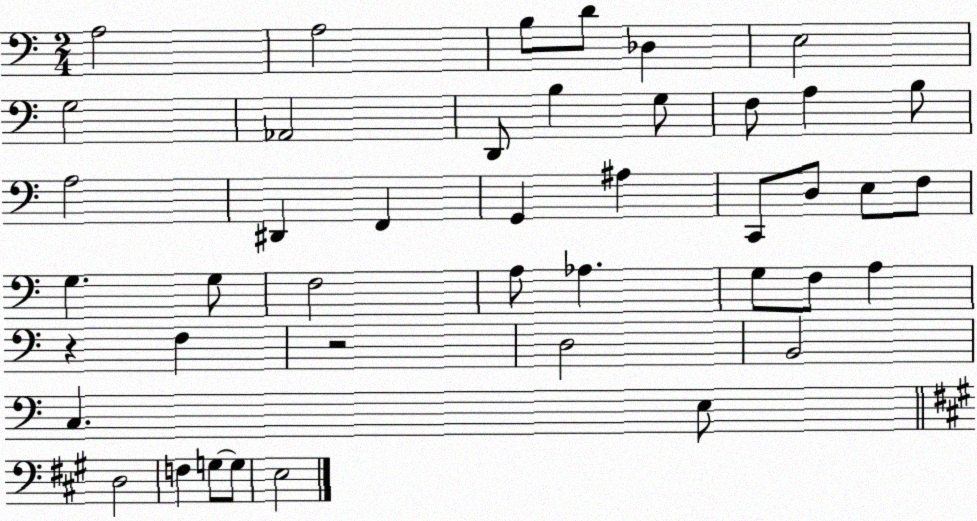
X:1
T:
M:2/4
L:1/8
K:C clef=bass
A,4 | A,4 | B, D _D,2 | E,4 |
G,4 | _A,,4 | D,, B,2 G, | F, A,2 B, |
A,4 | ^D,,2 F,,2 | G,,2 ^A,2 | C,, D, E, F, |
G,3 G, | F,4 | A, _A,3 | G, F, A,2 |
z2 F,2 | z4 | D,4 | B,,4 |
C,3 E, ||
K:A clef=bass
D,4 | =F,2 =G,- =G, | E,4 |]